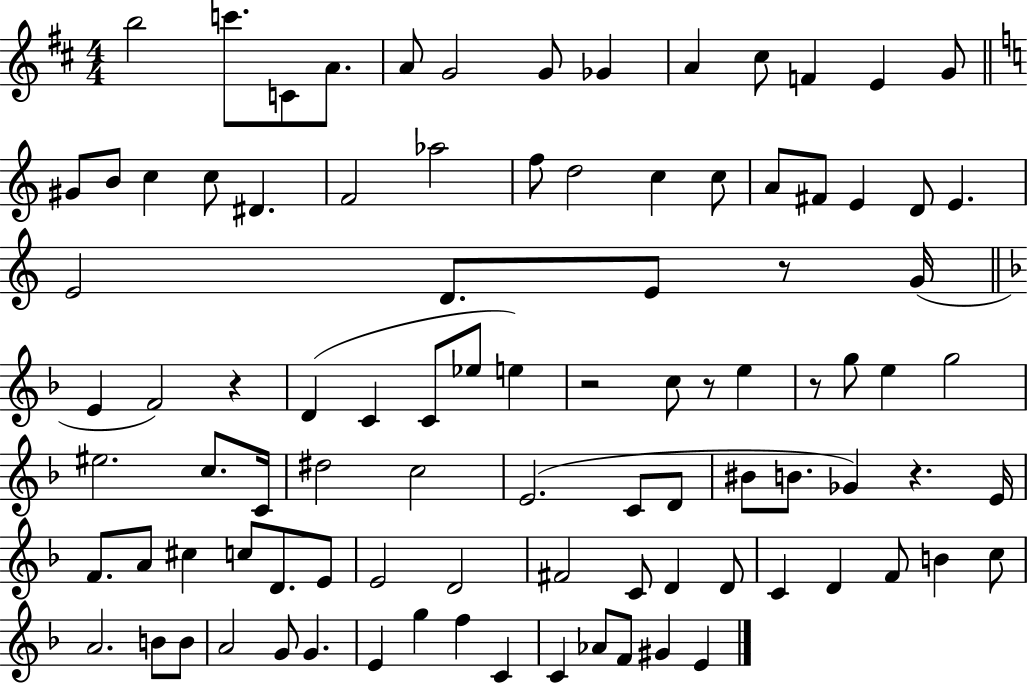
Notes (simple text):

B5/h C6/e. C4/e A4/e. A4/e G4/h G4/e Gb4/q A4/q C#5/e F4/q E4/q G4/e G#4/e B4/e C5/q C5/e D#4/q. F4/h Ab5/h F5/e D5/h C5/q C5/e A4/e F#4/e E4/q D4/e E4/q. E4/h D4/e. E4/e R/e G4/s E4/q F4/h R/q D4/q C4/q C4/e Eb5/e E5/q R/h C5/e R/e E5/q R/e G5/e E5/q G5/h E#5/h. C5/e. C4/s D#5/h C5/h E4/h. C4/e D4/e B#4/e B4/e. Gb4/q R/q. E4/s F4/e. A4/e C#5/q C5/e D4/e. E4/e E4/h D4/h F#4/h C4/e D4/q D4/e C4/q D4/q F4/e B4/q C5/e A4/h. B4/e B4/e A4/h G4/e G4/q. E4/q G5/q F5/q C4/q C4/q Ab4/e F4/e G#4/q E4/q